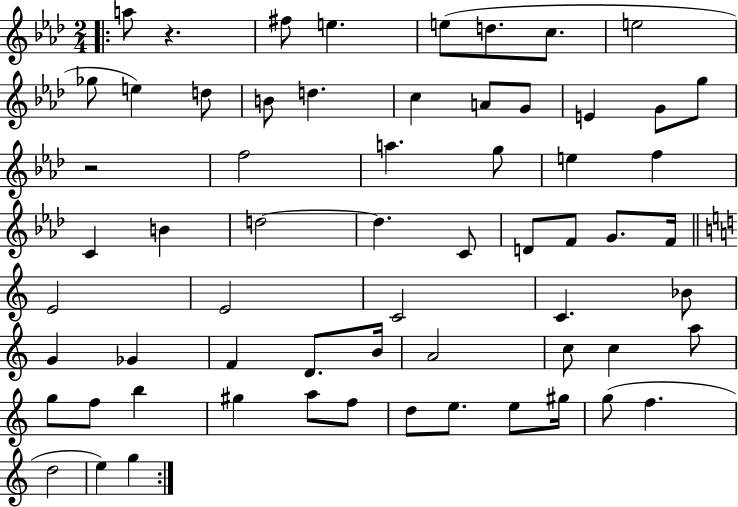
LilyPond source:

{
  \clef treble
  \numericTimeSignature
  \time 2/4
  \key aes \major
  \repeat volta 2 { \bar ".|:" a''8 r4. | fis''8 e''4. | e''8( d''8. c''8. | e''2 | \break ges''8 e''4) d''8 | b'8 d''4. | c''4 a'8 g'8 | e'4 g'8 g''8 | \break r2 | f''2 | a''4. g''8 | e''4 f''4 | \break c'4 b'4 | d''2~ | d''4. c'8 | d'8 f'8 g'8. f'16 | \break \bar "||" \break \key c \major e'2 | e'2 | c'2 | c'4. bes'8 | \break g'4 ges'4 | f'4 d'8. b'16 | a'2 | c''8 c''4 a''8 | \break g''8 f''8 b''4 | gis''4 a''8 f''8 | d''8 e''8. e''8 gis''16 | g''8( f''4. | \break d''2 | e''4) g''4 | }
}